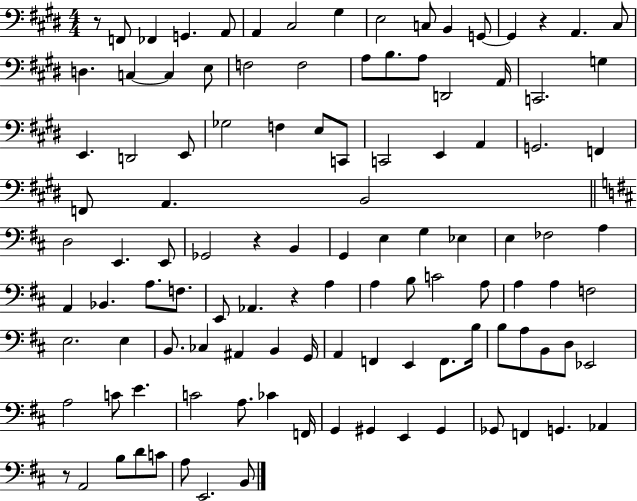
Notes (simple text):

R/e F2/e Fb2/q G2/q. A2/e A2/q C#3/h G#3/q E3/h C3/e B2/q G2/e G2/q R/q A2/q. C#3/e D3/q. C3/q C3/q E3/e F3/h F3/h A3/e B3/e. A3/e D2/h A2/s C2/h. G3/q E2/q. D2/h E2/e Gb3/h F3/q E3/e C2/e C2/h E2/q A2/q G2/h. F2/q F2/e A2/q. B2/h D3/h E2/q. E2/e Gb2/h R/q B2/q G2/q E3/q G3/q Eb3/q E3/q Fb3/h A3/q A2/q Bb2/q. A3/e. F3/e. E2/e Ab2/q. R/q A3/q A3/q B3/e C4/h A3/e A3/q A3/q F3/h E3/h. E3/q B2/e. Cb3/q A#2/q B2/q G2/s A2/q F2/q E2/q F2/e. B3/s B3/e A3/e B2/e D3/e Eb2/h A3/h C4/e E4/q. C4/h A3/e. Cb4/q F2/s G2/q G#2/q E2/q G#2/q Gb2/e F2/q G2/q. Ab2/q R/e A2/h B3/e D4/e C4/e A3/e E2/h. B2/e